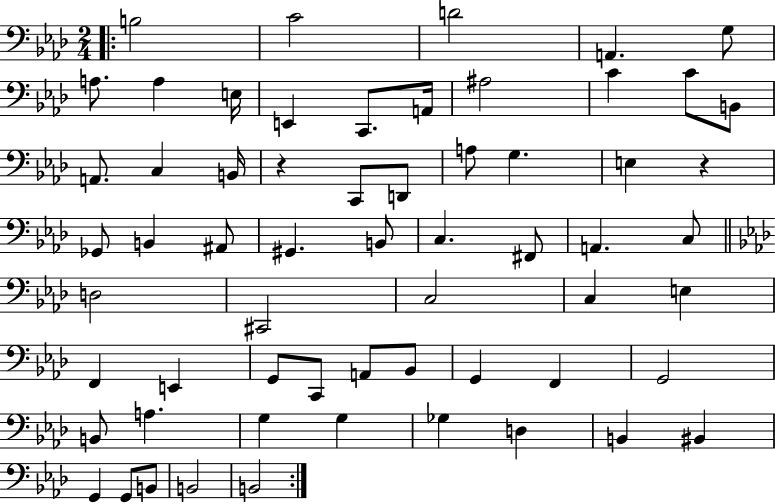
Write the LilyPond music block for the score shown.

{
  \clef bass
  \numericTimeSignature
  \time 2/4
  \key aes \major
  \repeat volta 2 { \bar ".|:" b2 | c'2 | d'2 | a,4. g8 | \break a8. a4 e16 | e,4 c,8. a,16 | ais2 | c'4 c'8 b,8 | \break a,8. c4 b,16 | r4 c,8 d,8 | a8 g4. | e4 r4 | \break ges,8 b,4 ais,8 | gis,4. b,8 | c4. fis,8 | a,4. c8 | \break \bar "||" \break \key aes \major d2 | cis,2 | c2 | c4 e4 | \break f,4 e,4 | g,8 c,8 a,8 bes,8 | g,4 f,4 | g,2 | \break b,8 a4. | g4 g4 | ges4 d4 | b,4 bis,4 | \break g,4 g,8 b,8 | b,2 | b,2 | }
}